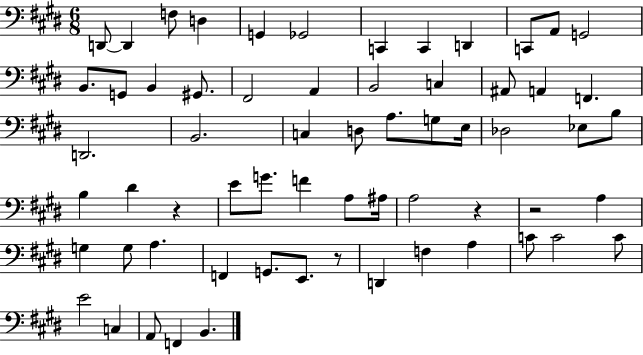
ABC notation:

X:1
T:
M:6/8
L:1/8
K:E clef=bass
=D,,- =D,,2 =F, =D,2 | =G,,2 _G,,4 | =C,,2 =C,,2 =D,,2 | =C,, A,, =G,,4 |
B,,3/2 =G,, B,,2 ^G,,3/2 | F,,4 A,,2 | B,,4 =C,2 | ^A,, =A,,2 =F,,3 |
=D,,6 | B,,6 | =C,2 =D, A,3/2 =G, E,/2 | _D,4 _E, B, |
B,2 D2 z2 | E =G3/2 =F2 A, ^A,/2 | A,4 z2 | z4 A,2 |
=G,2 =G, A,3 | =F,,2 =G,,3/2 E,,3/2 z | =D,,2 =F,2 A,2 | =C =C4 =C |
E4 =C,2 | A,, =F,,2 B,,3 |]